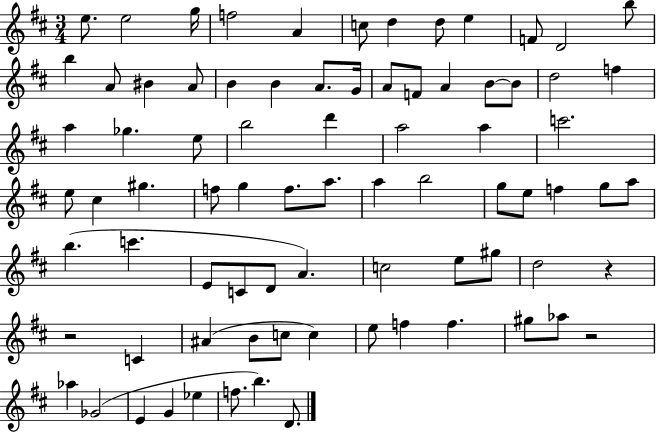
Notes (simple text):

E5/e. E5/h G5/s F5/h A4/q C5/e D5/q D5/e E5/q F4/e D4/h B5/e B5/q A4/e B#4/q A4/e B4/q B4/q A4/e. G4/s A4/e F4/e A4/q B4/e B4/e D5/h F5/q A5/q Gb5/q. E5/e B5/h D6/q A5/h A5/q C6/h. E5/e C#5/q G#5/q. F5/e G5/q F5/e. A5/e. A5/q B5/h G5/e E5/e F5/q G5/e A5/e B5/q. C6/q. E4/e C4/e D4/e A4/q. C5/h E5/e G#5/e D5/h R/q R/h C4/q A#4/q B4/e C5/e C5/q E5/e F5/q F5/q. G#5/e Ab5/e R/h Ab5/q Gb4/h E4/q G4/q Eb5/q F5/e. B5/q. D4/e.